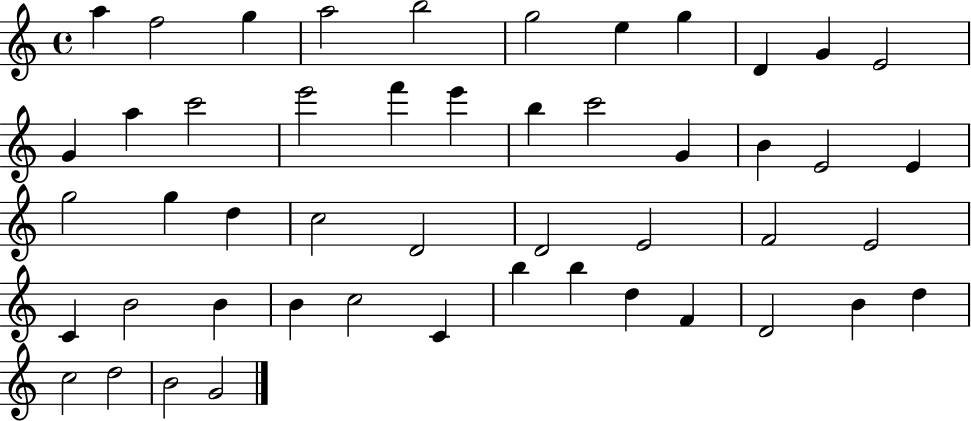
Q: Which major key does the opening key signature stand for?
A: C major